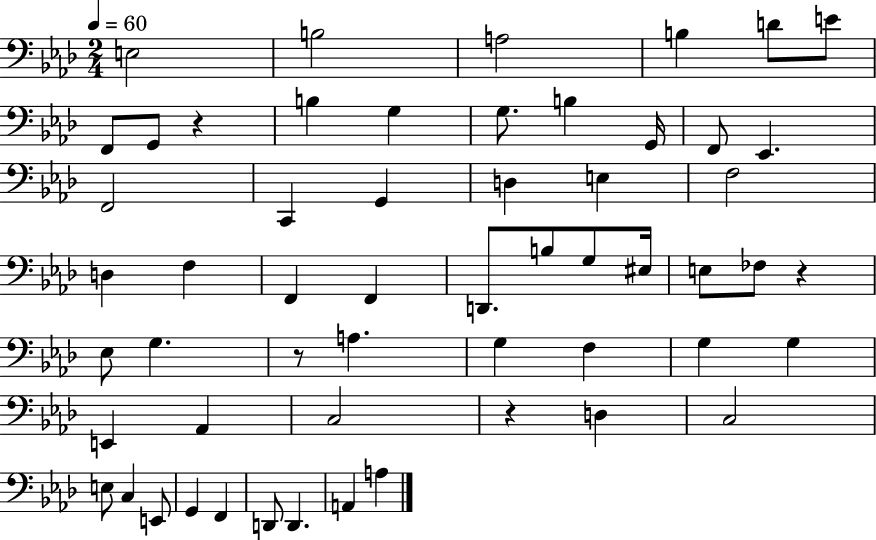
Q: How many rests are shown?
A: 4